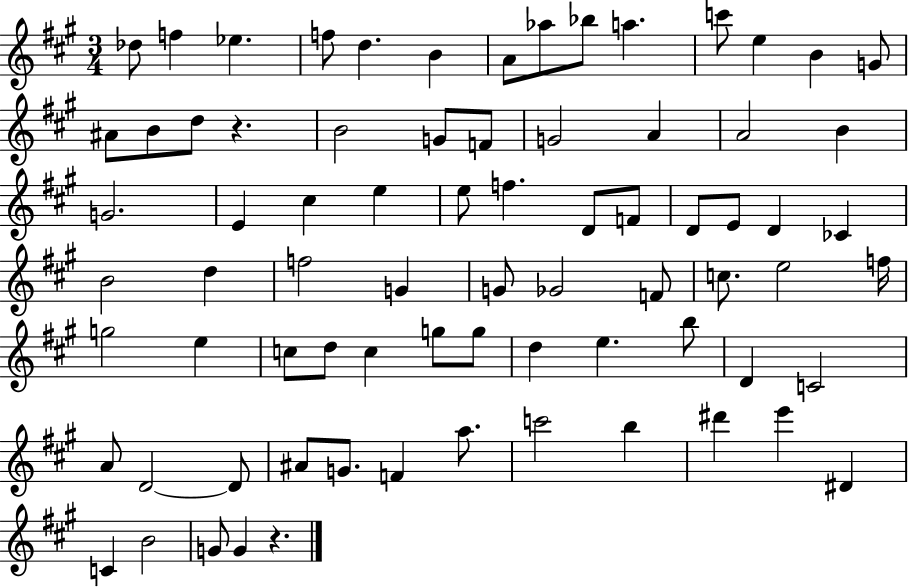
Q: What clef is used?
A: treble